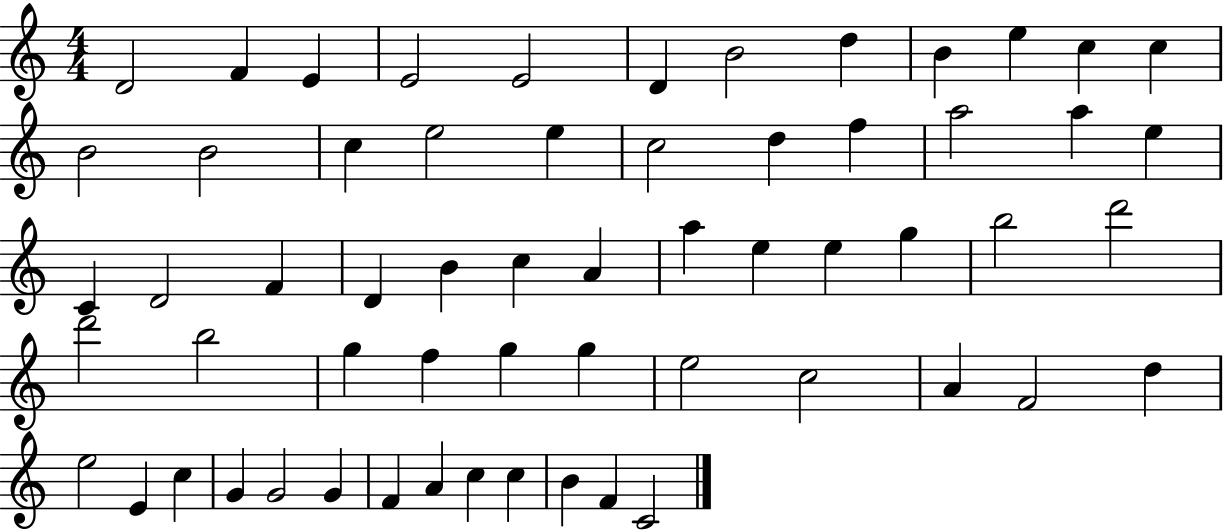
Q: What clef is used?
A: treble